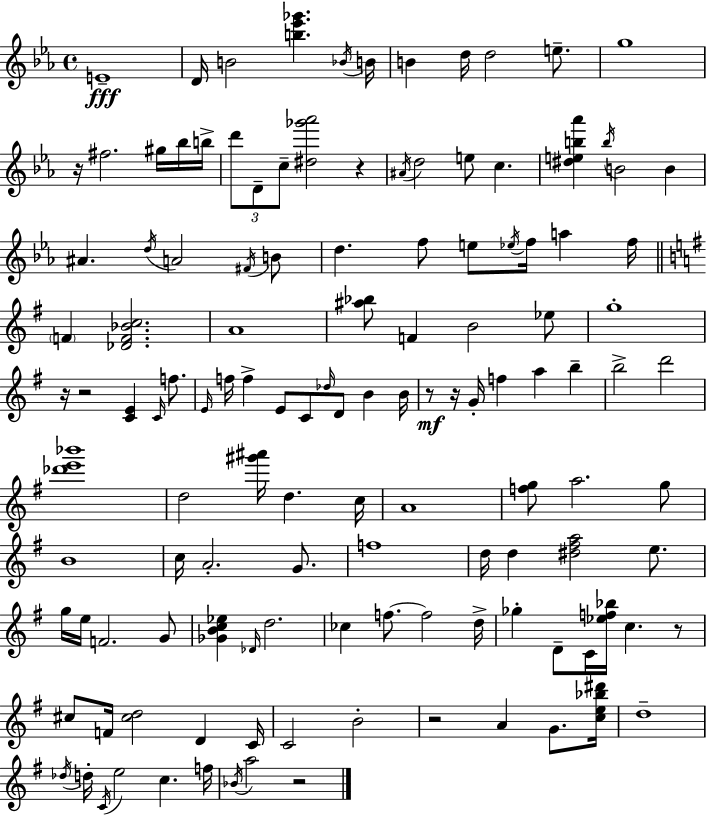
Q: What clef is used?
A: treble